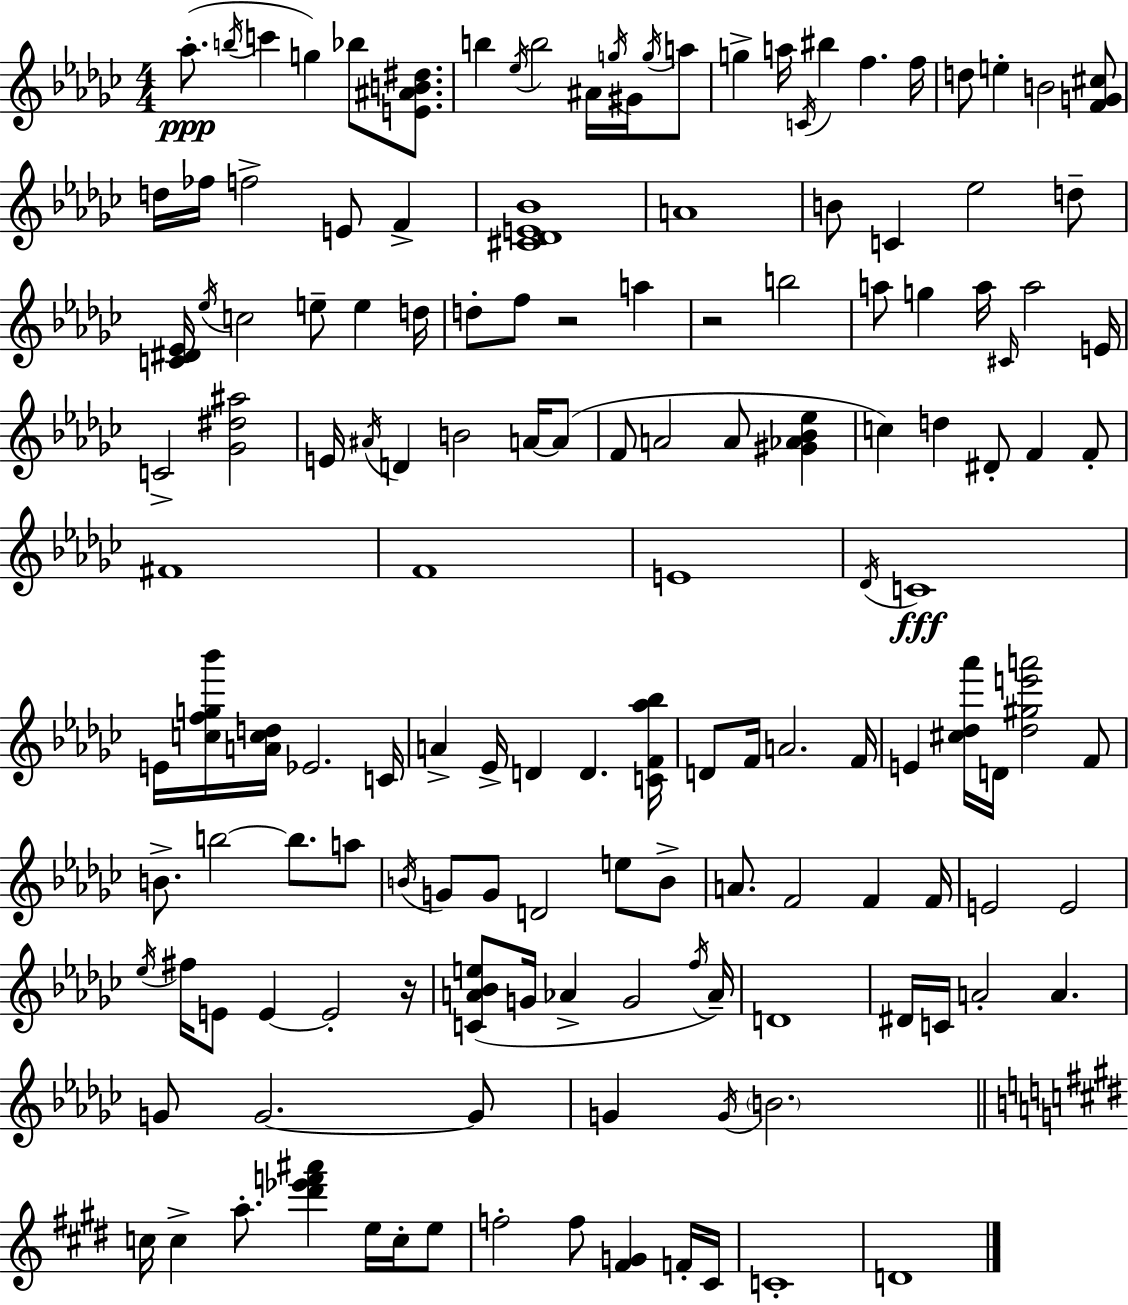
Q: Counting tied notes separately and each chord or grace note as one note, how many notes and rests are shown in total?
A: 147